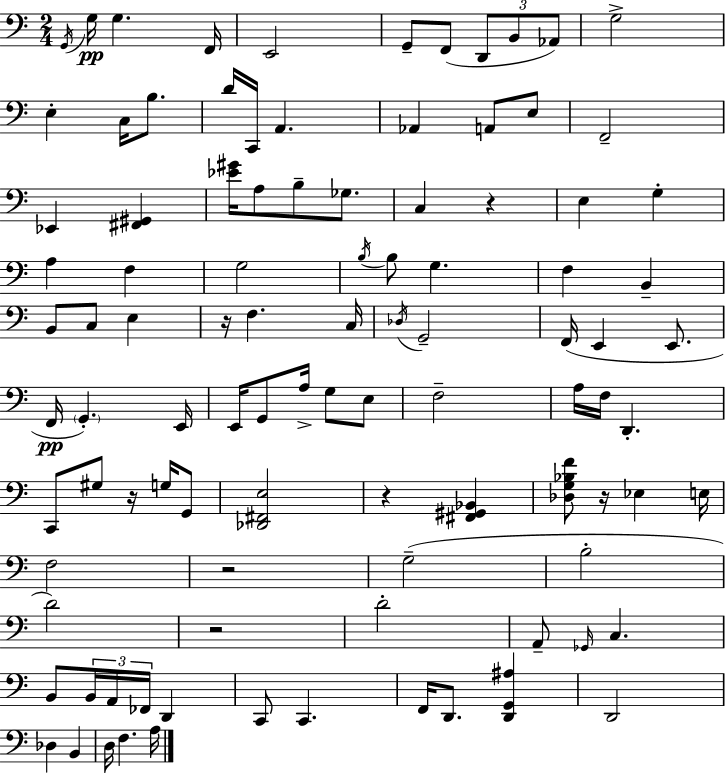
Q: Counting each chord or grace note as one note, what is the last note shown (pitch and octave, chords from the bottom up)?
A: A3